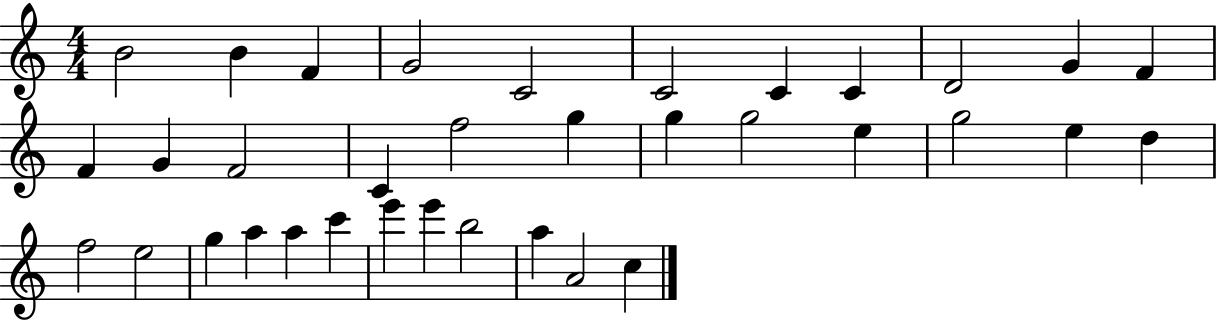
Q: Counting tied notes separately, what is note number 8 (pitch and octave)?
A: C4